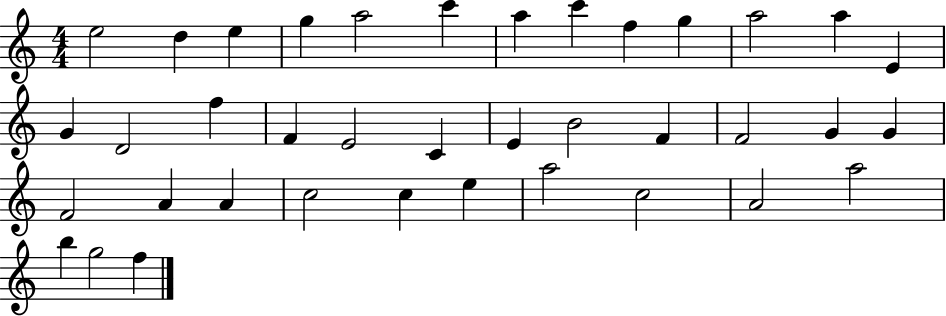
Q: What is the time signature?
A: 4/4